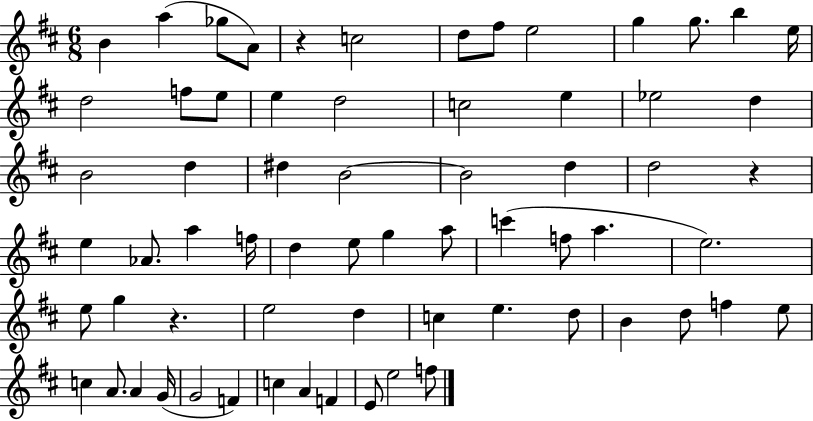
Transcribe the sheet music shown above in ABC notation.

X:1
T:
M:6/8
L:1/8
K:D
B2 (a2 _g A) | z2 =c4 | d f e4 | g2 g3/2 b2 e/2 |
d4 =f e | e2 d4 | =c4 e2 | _e4 d2 |
B4 d2 | ^d2 B4- | B4 d2 | d4 z2 |
e2 _A3/2 =a2 =f/2 | d2 e g2 a | (=c'2 =f a3 | e6) |
e g2 z3 | e4 d2 | =c2 e3 d | B2 d =f2 e |
=c2 A3/2 A2 (G/2 | G4 =F2) | =c2 A2 =F2 | E e4 =f |]